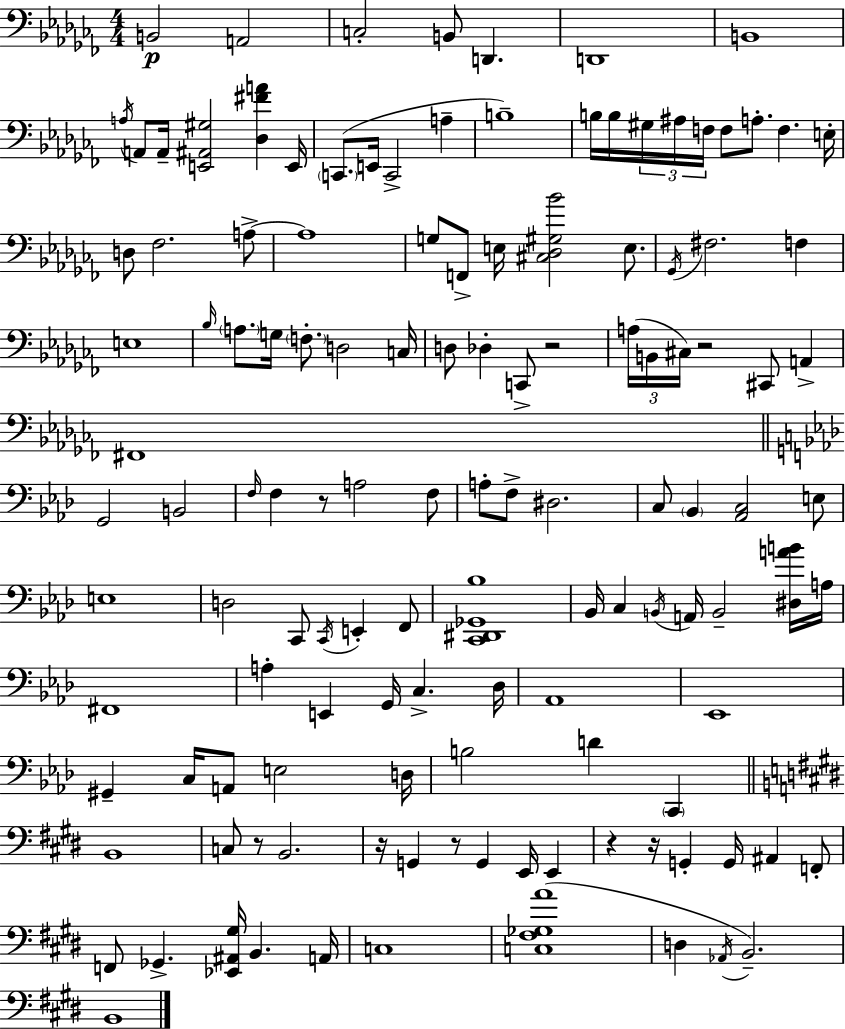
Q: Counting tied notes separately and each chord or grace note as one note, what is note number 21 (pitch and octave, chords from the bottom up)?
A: G#3